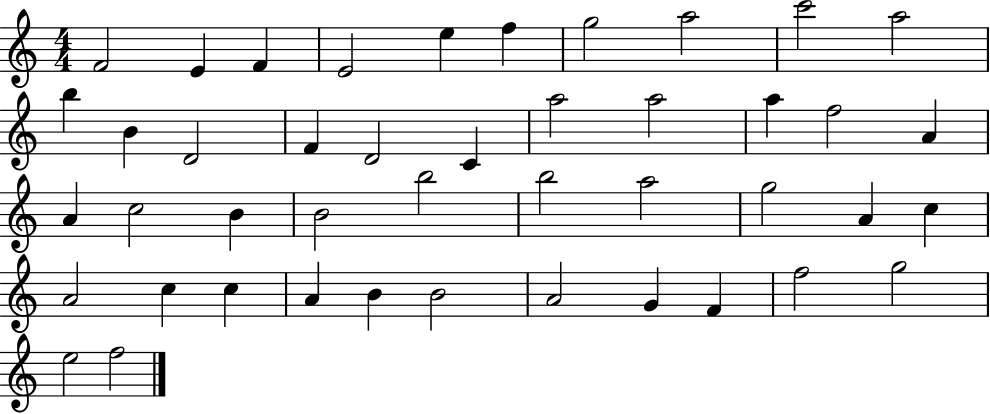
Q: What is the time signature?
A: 4/4